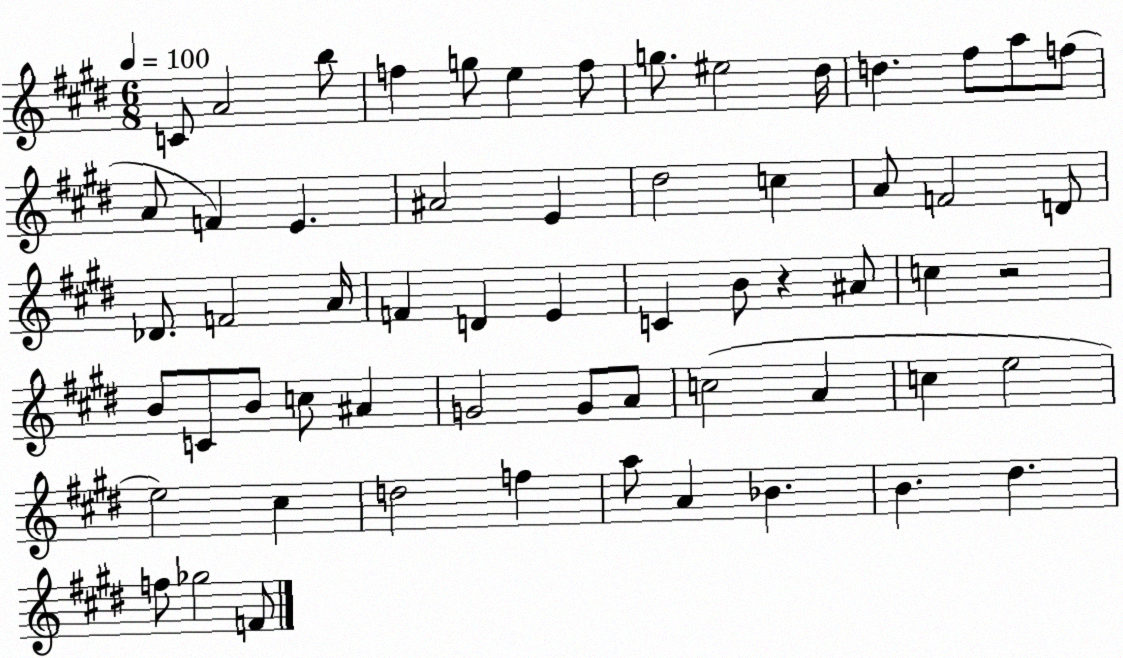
X:1
T:
M:6/8
L:1/8
Q:1/4=100
K:E
=C A4 b | =f2 =g e2 =f | =g3/2 ^e4 d/2 | =d3 f a (=f |
A =F2) E3 | ^A4 E2 | d4 =c2 | A =F4 =D |
_D3/2 =F4 A/2 | =F2 =D2 E2 | =C2 B z2 ^A | =c2 z4 |
B =C B =c ^A2 | =G4 =G A | (=c4 A2 | =c2 e4 |
e4) c2 | =d4 =f2 | a A2 _B3 | B3 d3 |
=f _g4 =F |]